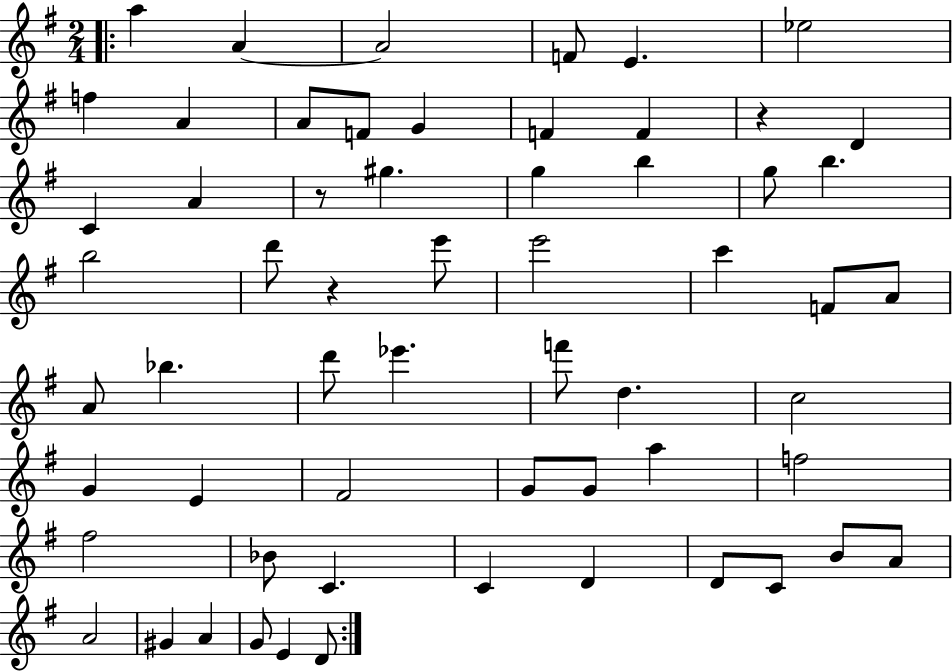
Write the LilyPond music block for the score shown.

{
  \clef treble
  \numericTimeSignature
  \time 2/4
  \key g \major
  \repeat volta 2 { \bar ".|:" a''4 a'4~ | a'2 | f'8 e'4. | ees''2 | \break f''4 a'4 | a'8 f'8 g'4 | f'4 f'4 | r4 d'4 | \break c'4 a'4 | r8 gis''4. | g''4 b''4 | g''8 b''4. | \break b''2 | d'''8 r4 e'''8 | e'''2 | c'''4 f'8 a'8 | \break a'8 bes''4. | d'''8 ees'''4. | f'''8 d''4. | c''2 | \break g'4 e'4 | fis'2 | g'8 g'8 a''4 | f''2 | \break fis''2 | bes'8 c'4. | c'4 d'4 | d'8 c'8 b'8 a'8 | \break a'2 | gis'4 a'4 | g'8 e'4 d'8 | }
}